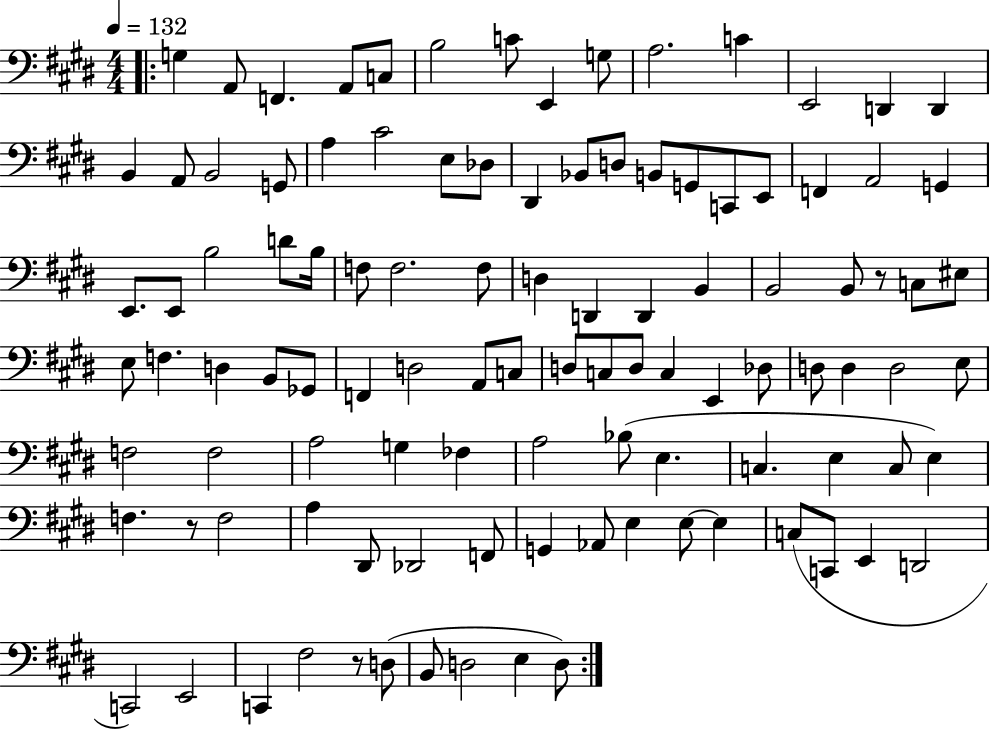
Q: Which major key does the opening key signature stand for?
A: E major